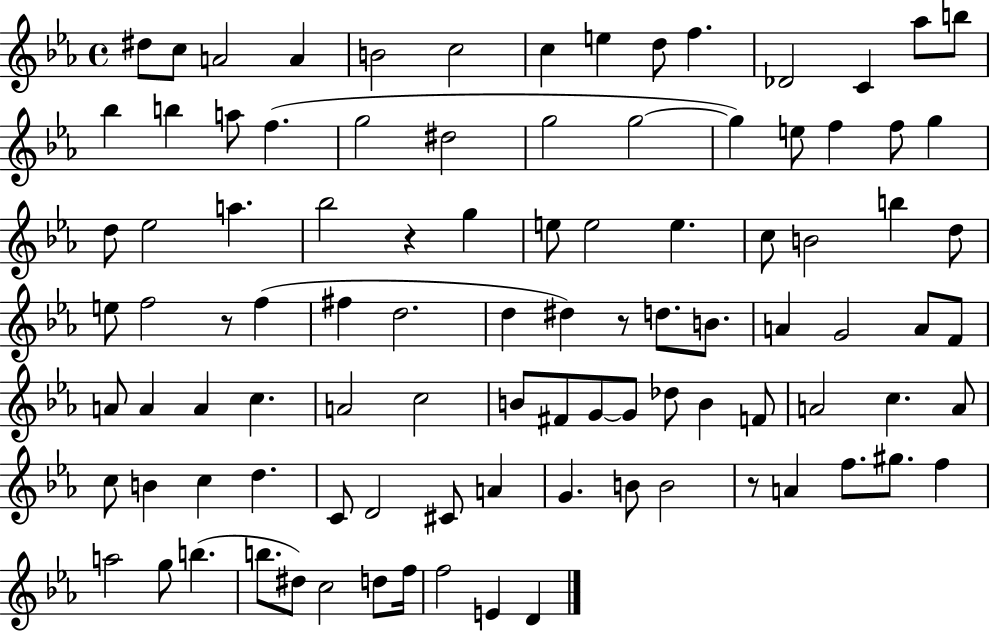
X:1
T:
M:C
L:1/8
K:Eb
^d c =A4 =A2 | =B4 c4 | c2 =e2 d f3 | _D4 C2 a =b |
b2 =b2 =a (f3 | g4 ^d4 | g4 g4- | g2) =e f2 f g2 |
d e4 =a3 | b4 z2 g2 | =e =e4 =e3 | c =B4 =b2 d |
=e f4 z (f2 | ^f2 d6 | d2 ^d2) z =d3/2 =B3/2 | =A2 G4 =A F |
=A =A2 =A2 c3 | =A4 c4 | =B ^F G- G _d =B2 =F | =A4 c3 =A |
c =B2 c2 d3 | C D4 ^C =A2 | G3 =B =B4 | z =A2 f3/2 ^g3/2 f2 |
=a4 g (=b3 | =b3/2 ^d) c4 =d f/2 | f4 =E2 D2 |]